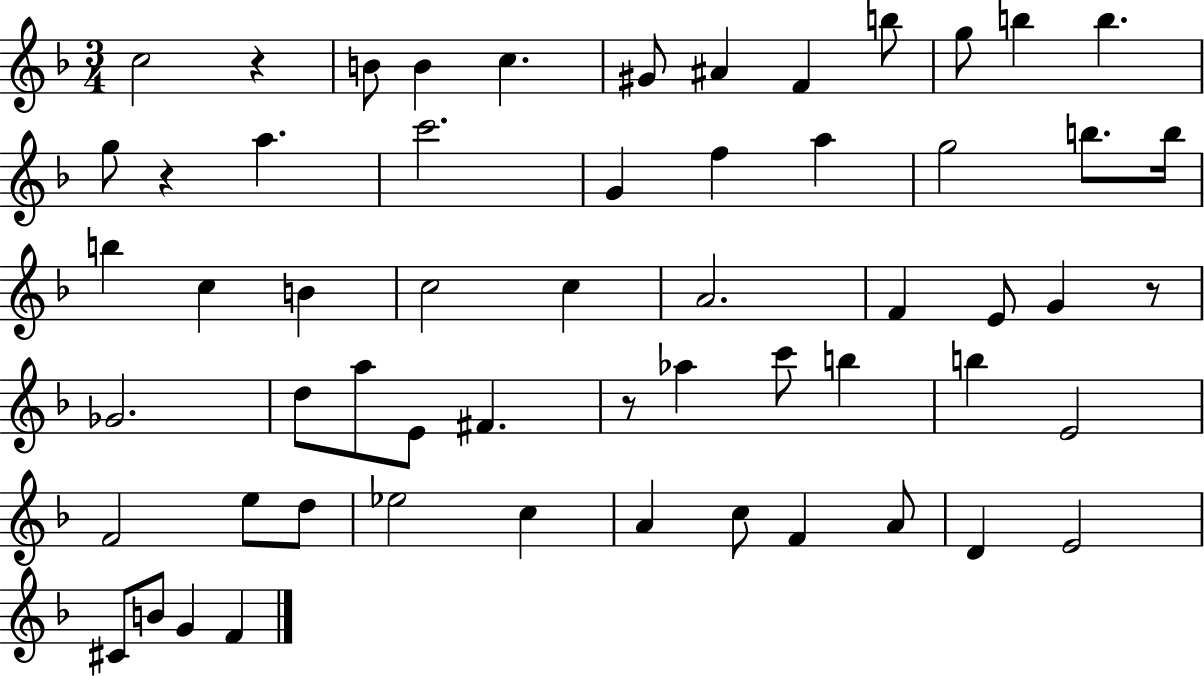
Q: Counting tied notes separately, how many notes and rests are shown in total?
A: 58